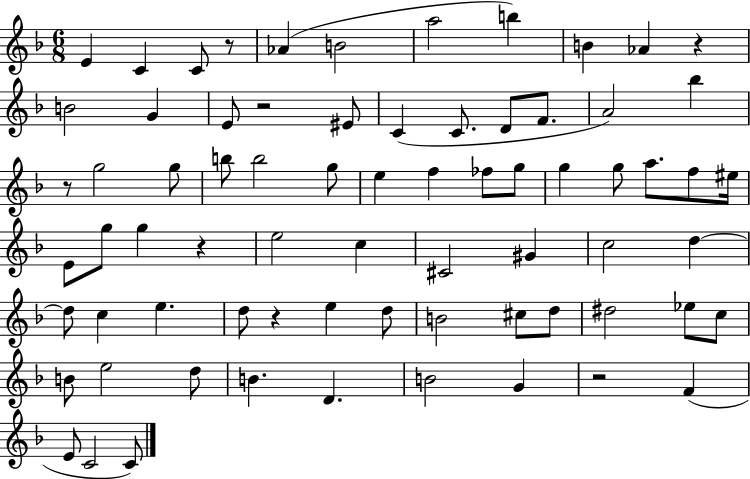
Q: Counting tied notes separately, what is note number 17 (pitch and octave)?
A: F4